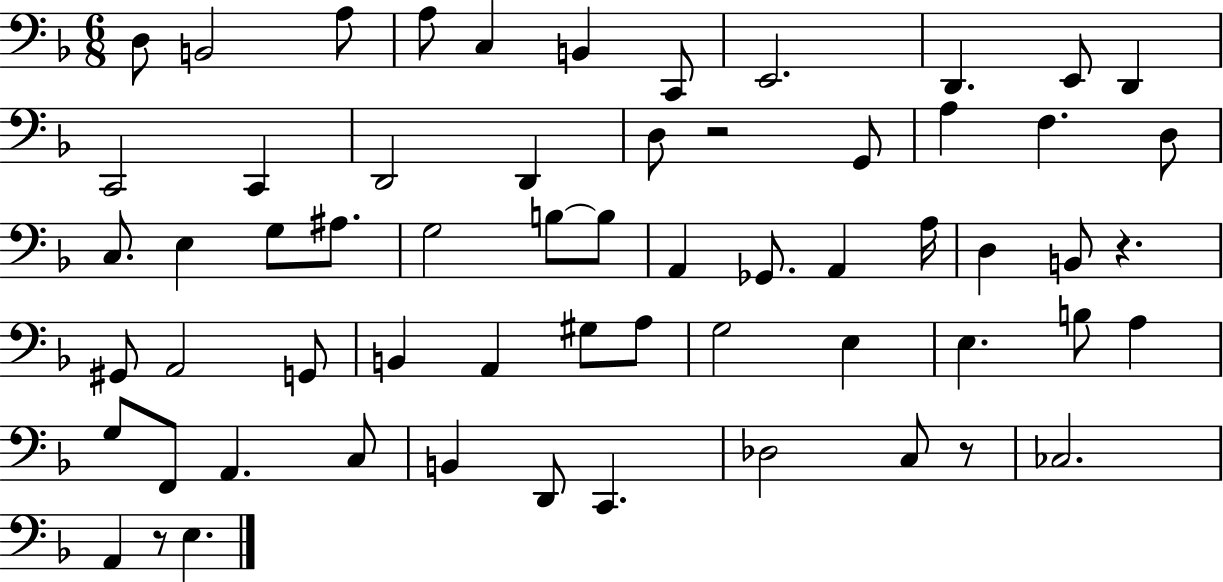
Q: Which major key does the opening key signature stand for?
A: F major